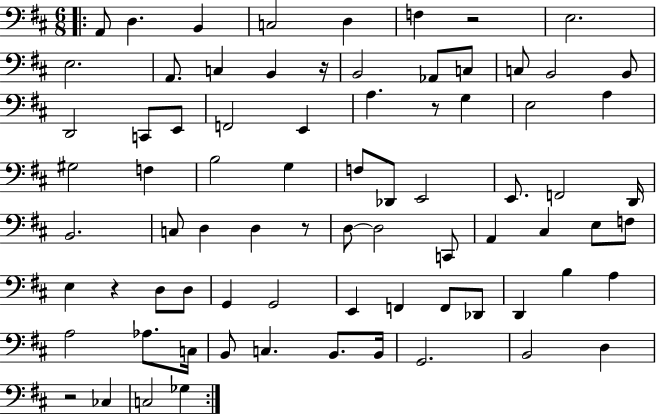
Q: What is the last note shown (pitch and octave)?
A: Gb3